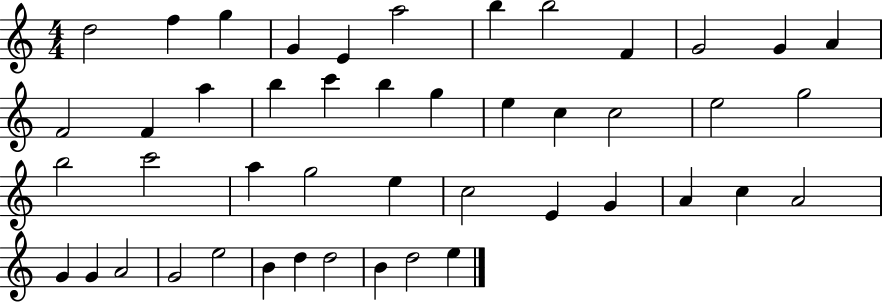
X:1
T:
M:4/4
L:1/8
K:C
d4 f2 g2 | G2 E2 a4 | b2 b4 F2 | G4 G2 A2 |
F4 F2 a2 | b2 c'2 b2 g2 | e2 c2 c4 | e4 g4 |
b4 c'4 | a2 g4 e2 | c4 E2 G2 | A2 c2 A4 |
G2 G2 A4 | G4 e4 | B2 d2 d4 | B2 d4 e2 |]